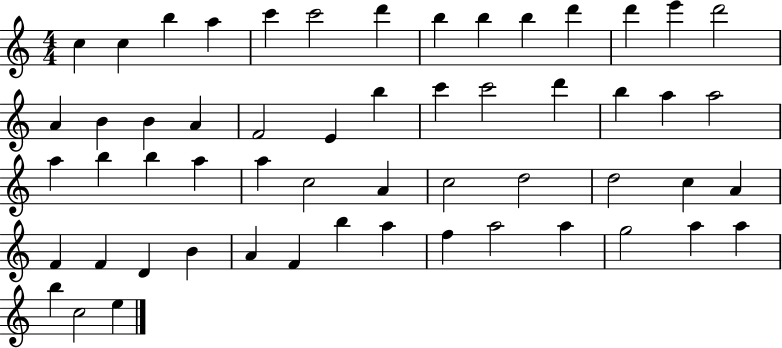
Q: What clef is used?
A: treble